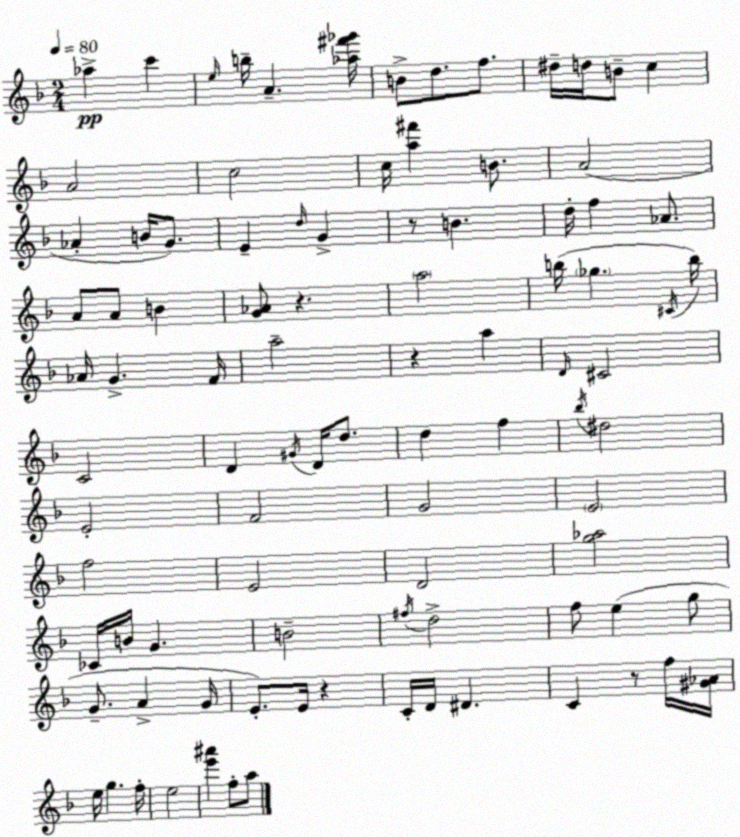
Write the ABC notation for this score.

X:1
T:
M:2/4
L:1/8
Q:1/4=80
K:F
!pp!!accent!_a2 c'2 | {e/2} !tenuto!=b/2 !tenuto!A3 [_a^f'_g']/2 | !accent!=B d3/2 f3/2 | !tenuto!^d/2 =d/2 !tenuto!=B c2 |
A4 | c4 | c/2 [a^f']2 =B3/2 | (A4 |
._A2 =B/2 G3/2) | !tenuto!E2 {d/2} !accent!G2 | z =B3 | .d/2 f2 _A3/2 |
A A =B2 | [G_A] z3 | a4 | (=b/2 _g3 {/^C/2} =b/2) |
_A/2 !accent!G3 F/2 | !tenuto!a4 | z2 a2 | {D/2} ^C4 |
C4 | D2 {/^G/2} D/2 d3/2 | d2 f2 | {/b/2} ^d4 |
.E4 | F4 | G4 | E4 |
f4 | E4 | D4 | [g_a]4 |
_C/2 =B/2 G3 | !tenuto!=B4 | {/^f/2} !accent!d4 | f (e2 g |
!tenuto!G3/2 !accent!A2 G/2 | .E3/2) E/2 z2 | .C/2 D/2 ^D3 | C2 z f/2 [^G_A]/2 |
e/2 g3 .f/2 | e4 | [e'^a']2 .f =a |]